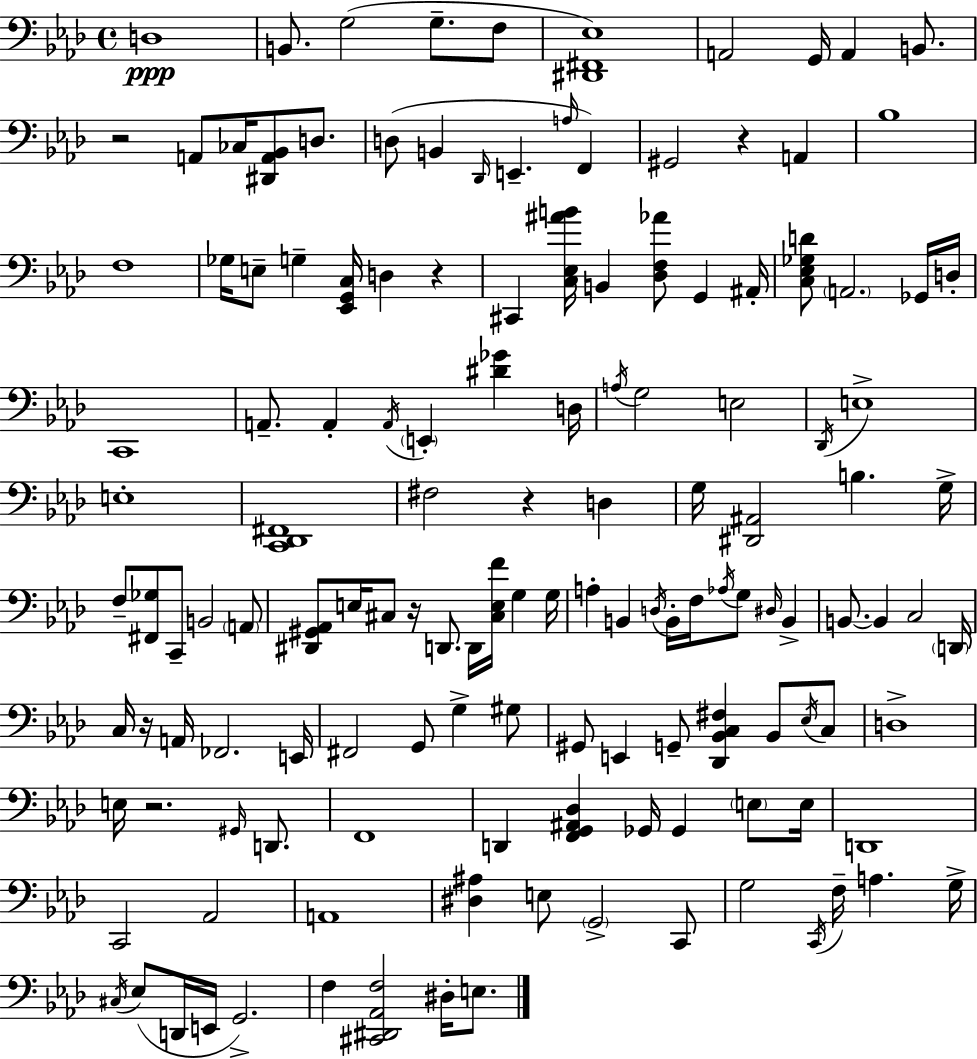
D3/w B2/e. G3/h G3/e. F3/e [D#2,F#2,Eb3]/w A2/h G2/s A2/q B2/e. R/h A2/e Cb3/s [D#2,A2,Bb2]/e D3/e. D3/e B2/q {Db2/s} E2/q. {A3/s} F2/q G#2/h R/q A2/q Bb3/w F3/w Gb3/s E3/e G3/q [Eb2,G2,C3]/s D3/q R/q C#2/q [C3,Eb3,A#4,B4]/s B2/q [Db3,F3,Ab4]/e G2/q A#2/s [C3,Eb3,Gb3,D4]/e A2/h. Gb2/s D3/s C2/w A2/e. A2/q {A2/s} E2/q [D#4,Gb4]/q D3/s {A3/s} G3/h E3/h {Db2/s} E3/w E3/w [C2,Db2,F#2]/w F#3/h R/q D3/q G3/s [D#2,A#2]/h B3/q. G3/s F3/e [F#2,Gb3]/e C2/e B2/h A2/e [D#2,G#2,Ab2]/e E3/s C#3/e R/s D2/e. D2/s [C#3,E3,F4]/s G3/q G3/s A3/q B2/q {D3/s} B2/s F3/s {Ab3/s} G3/e {D#3/s} B2/q B2/e. B2/q C3/h D2/s C3/s R/s A2/s Fb2/h. E2/s F#2/h G2/e G3/q G#3/e G#2/e E2/q G2/e [Db2,Bb2,C3,F#3]/q Bb2/e {Eb3/s} C3/e D3/w E3/s R/h. {G#2/s} D2/e. F2/w D2/q [F2,G2,A#2,Db3]/q Gb2/s Gb2/q E3/e E3/s D2/w C2/h Ab2/h A2/w [D#3,A#3]/q E3/e G2/h C2/e G3/h {C2/s} F3/s A3/q. G3/s {C#3/s} Eb3/e D2/s E2/s G2/h. F3/q [C#2,D#2,Ab2,F3]/h D#3/s E3/e.